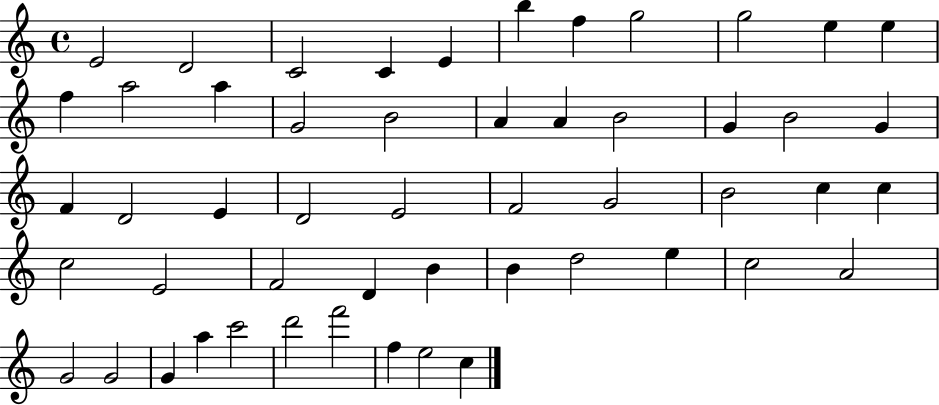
{
  \clef treble
  \time 4/4
  \defaultTimeSignature
  \key c \major
  e'2 d'2 | c'2 c'4 e'4 | b''4 f''4 g''2 | g''2 e''4 e''4 | \break f''4 a''2 a''4 | g'2 b'2 | a'4 a'4 b'2 | g'4 b'2 g'4 | \break f'4 d'2 e'4 | d'2 e'2 | f'2 g'2 | b'2 c''4 c''4 | \break c''2 e'2 | f'2 d'4 b'4 | b'4 d''2 e''4 | c''2 a'2 | \break g'2 g'2 | g'4 a''4 c'''2 | d'''2 f'''2 | f''4 e''2 c''4 | \break \bar "|."
}